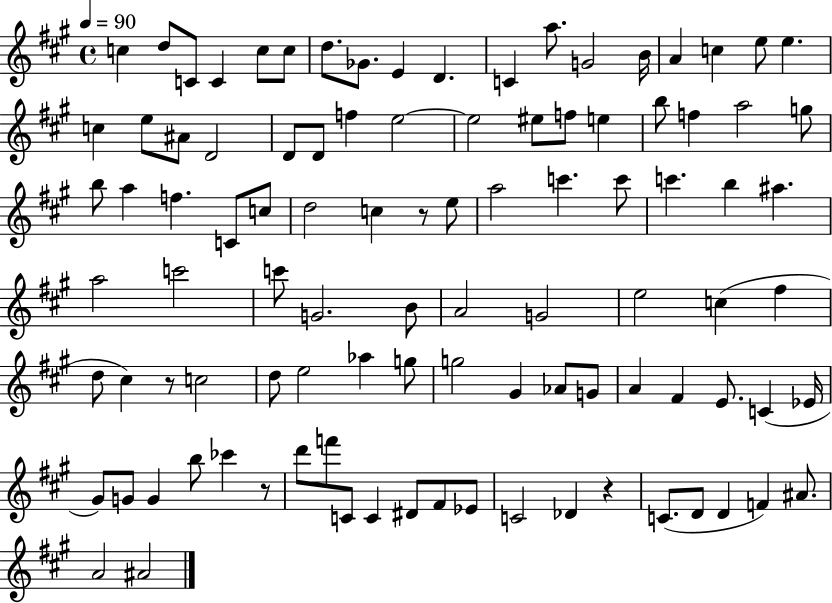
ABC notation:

X:1
T:
M:C
L:1/8
Q:1/4=90
K:A
=c2 d =C =C2 =c =c | d3/2 _G3/2 E2 D3 | =C2 a3/2 =G4 B/2 | A2 =c2 e e3 |
=c2 e ^A D4 | D D =f2 e4- | e4 ^e =f =e2 | b =f2 a4 =g |
b a2 =f3 =C =c | d4 =c2 z e | a4 =c'3 =c' | =c'3 b2 ^a3 |
a4 =c'4 | =c' =G6 B | A4 =G4 | e4 (=c2 f2 |
d c2) z =c4 | d e4 _a2 =g | =g4 ^G2 _A =G | A2 F2 E3/2 (=C2 _E/2 |
G) =G =G2 b _c'2 z | d' =f' =C =C2 ^D ^F _E | =C4 _D2 z2 | (=C3/2 D D2 =F2) ^A3/2 |
A4 ^A4 |]